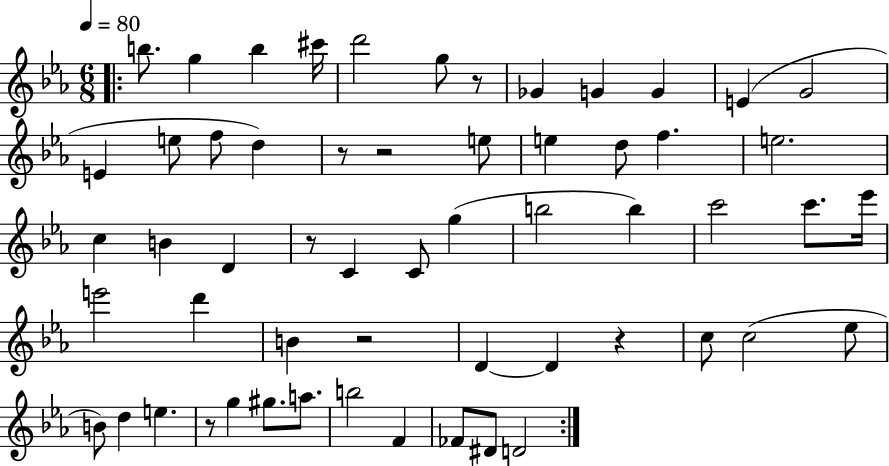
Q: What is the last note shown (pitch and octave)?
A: D4